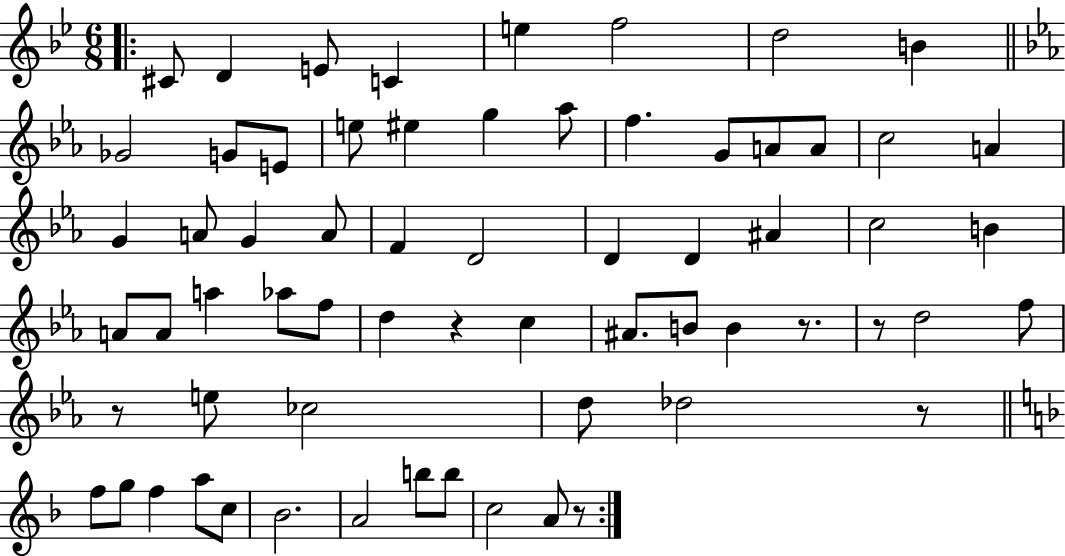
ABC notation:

X:1
T:
M:6/8
L:1/8
K:Bb
|: ^C D2 =E =C2 | =e2 f4 | d4 =B2 ||
K:Eb
_G4 =G =E | =e ^e2 g2 a | f3 G =A =A | c4 =A2 |
G2 =A G2 =A | F2 D4 | D2 D2 ^A2 | c4 =B2 |
=A =A =a2 _a f | d2 z2 c2 | ^A3/2 =B =B2 z3/2 | z d4 f |
z =e _c4 | d _d4 z ||
K:F
f g f2 a c | B6 | A4 =b =b | c4 A z :|